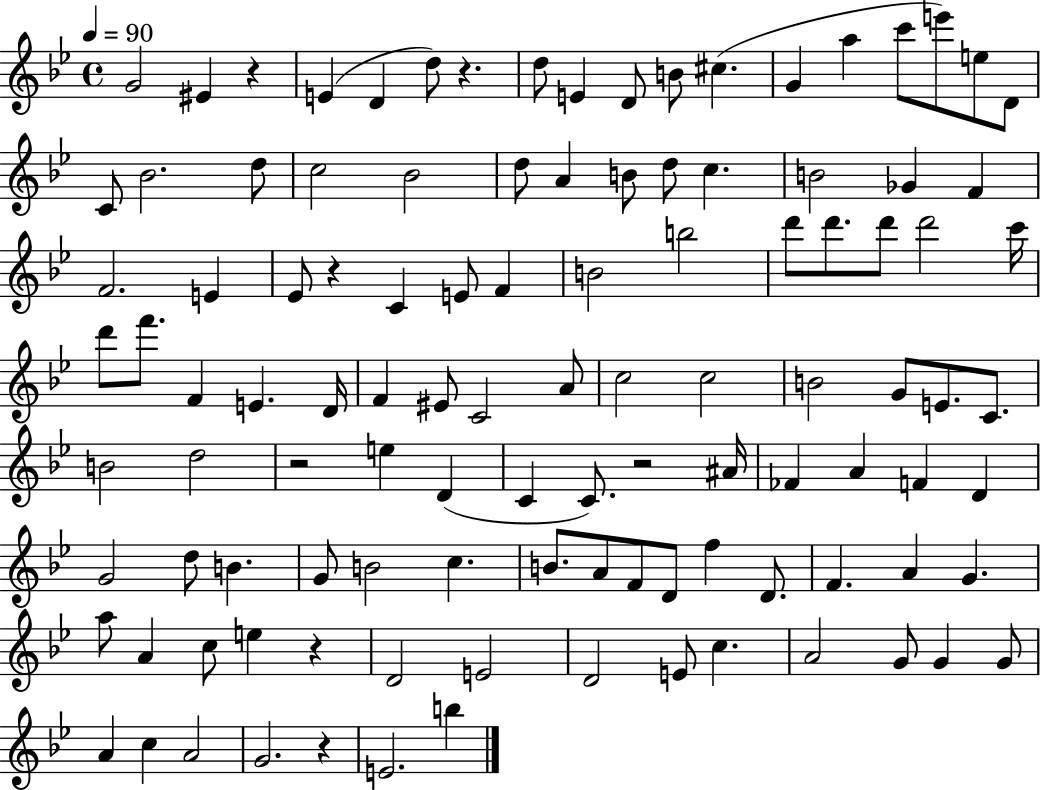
{
  \clef treble
  \time 4/4
  \defaultTimeSignature
  \key bes \major
  \tempo 4 = 90
  g'2 eis'4 r4 | e'4( d'4 d''8) r4. | d''8 e'4 d'8 b'8 cis''4.( | g'4 a''4 c'''8 e'''8) e''8 d'8 | \break c'8 bes'2. d''8 | c''2 bes'2 | d''8 a'4 b'8 d''8 c''4. | b'2 ges'4 f'4 | \break f'2. e'4 | ees'8 r4 c'4 e'8 f'4 | b'2 b''2 | d'''8 d'''8. d'''8 d'''2 c'''16 | \break d'''8 f'''8. f'4 e'4. d'16 | f'4 eis'8 c'2 a'8 | c''2 c''2 | b'2 g'8 e'8. c'8. | \break b'2 d''2 | r2 e''4 d'4( | c'4 c'8.) r2 ais'16 | fes'4 a'4 f'4 d'4 | \break g'2 d''8 b'4. | g'8 b'2 c''4. | b'8. a'8 f'8 d'8 f''4 d'8. | f'4. a'4 g'4. | \break a''8 a'4 c''8 e''4 r4 | d'2 e'2 | d'2 e'8 c''4. | a'2 g'8 g'4 g'8 | \break a'4 c''4 a'2 | g'2. r4 | e'2. b''4 | \bar "|."
}